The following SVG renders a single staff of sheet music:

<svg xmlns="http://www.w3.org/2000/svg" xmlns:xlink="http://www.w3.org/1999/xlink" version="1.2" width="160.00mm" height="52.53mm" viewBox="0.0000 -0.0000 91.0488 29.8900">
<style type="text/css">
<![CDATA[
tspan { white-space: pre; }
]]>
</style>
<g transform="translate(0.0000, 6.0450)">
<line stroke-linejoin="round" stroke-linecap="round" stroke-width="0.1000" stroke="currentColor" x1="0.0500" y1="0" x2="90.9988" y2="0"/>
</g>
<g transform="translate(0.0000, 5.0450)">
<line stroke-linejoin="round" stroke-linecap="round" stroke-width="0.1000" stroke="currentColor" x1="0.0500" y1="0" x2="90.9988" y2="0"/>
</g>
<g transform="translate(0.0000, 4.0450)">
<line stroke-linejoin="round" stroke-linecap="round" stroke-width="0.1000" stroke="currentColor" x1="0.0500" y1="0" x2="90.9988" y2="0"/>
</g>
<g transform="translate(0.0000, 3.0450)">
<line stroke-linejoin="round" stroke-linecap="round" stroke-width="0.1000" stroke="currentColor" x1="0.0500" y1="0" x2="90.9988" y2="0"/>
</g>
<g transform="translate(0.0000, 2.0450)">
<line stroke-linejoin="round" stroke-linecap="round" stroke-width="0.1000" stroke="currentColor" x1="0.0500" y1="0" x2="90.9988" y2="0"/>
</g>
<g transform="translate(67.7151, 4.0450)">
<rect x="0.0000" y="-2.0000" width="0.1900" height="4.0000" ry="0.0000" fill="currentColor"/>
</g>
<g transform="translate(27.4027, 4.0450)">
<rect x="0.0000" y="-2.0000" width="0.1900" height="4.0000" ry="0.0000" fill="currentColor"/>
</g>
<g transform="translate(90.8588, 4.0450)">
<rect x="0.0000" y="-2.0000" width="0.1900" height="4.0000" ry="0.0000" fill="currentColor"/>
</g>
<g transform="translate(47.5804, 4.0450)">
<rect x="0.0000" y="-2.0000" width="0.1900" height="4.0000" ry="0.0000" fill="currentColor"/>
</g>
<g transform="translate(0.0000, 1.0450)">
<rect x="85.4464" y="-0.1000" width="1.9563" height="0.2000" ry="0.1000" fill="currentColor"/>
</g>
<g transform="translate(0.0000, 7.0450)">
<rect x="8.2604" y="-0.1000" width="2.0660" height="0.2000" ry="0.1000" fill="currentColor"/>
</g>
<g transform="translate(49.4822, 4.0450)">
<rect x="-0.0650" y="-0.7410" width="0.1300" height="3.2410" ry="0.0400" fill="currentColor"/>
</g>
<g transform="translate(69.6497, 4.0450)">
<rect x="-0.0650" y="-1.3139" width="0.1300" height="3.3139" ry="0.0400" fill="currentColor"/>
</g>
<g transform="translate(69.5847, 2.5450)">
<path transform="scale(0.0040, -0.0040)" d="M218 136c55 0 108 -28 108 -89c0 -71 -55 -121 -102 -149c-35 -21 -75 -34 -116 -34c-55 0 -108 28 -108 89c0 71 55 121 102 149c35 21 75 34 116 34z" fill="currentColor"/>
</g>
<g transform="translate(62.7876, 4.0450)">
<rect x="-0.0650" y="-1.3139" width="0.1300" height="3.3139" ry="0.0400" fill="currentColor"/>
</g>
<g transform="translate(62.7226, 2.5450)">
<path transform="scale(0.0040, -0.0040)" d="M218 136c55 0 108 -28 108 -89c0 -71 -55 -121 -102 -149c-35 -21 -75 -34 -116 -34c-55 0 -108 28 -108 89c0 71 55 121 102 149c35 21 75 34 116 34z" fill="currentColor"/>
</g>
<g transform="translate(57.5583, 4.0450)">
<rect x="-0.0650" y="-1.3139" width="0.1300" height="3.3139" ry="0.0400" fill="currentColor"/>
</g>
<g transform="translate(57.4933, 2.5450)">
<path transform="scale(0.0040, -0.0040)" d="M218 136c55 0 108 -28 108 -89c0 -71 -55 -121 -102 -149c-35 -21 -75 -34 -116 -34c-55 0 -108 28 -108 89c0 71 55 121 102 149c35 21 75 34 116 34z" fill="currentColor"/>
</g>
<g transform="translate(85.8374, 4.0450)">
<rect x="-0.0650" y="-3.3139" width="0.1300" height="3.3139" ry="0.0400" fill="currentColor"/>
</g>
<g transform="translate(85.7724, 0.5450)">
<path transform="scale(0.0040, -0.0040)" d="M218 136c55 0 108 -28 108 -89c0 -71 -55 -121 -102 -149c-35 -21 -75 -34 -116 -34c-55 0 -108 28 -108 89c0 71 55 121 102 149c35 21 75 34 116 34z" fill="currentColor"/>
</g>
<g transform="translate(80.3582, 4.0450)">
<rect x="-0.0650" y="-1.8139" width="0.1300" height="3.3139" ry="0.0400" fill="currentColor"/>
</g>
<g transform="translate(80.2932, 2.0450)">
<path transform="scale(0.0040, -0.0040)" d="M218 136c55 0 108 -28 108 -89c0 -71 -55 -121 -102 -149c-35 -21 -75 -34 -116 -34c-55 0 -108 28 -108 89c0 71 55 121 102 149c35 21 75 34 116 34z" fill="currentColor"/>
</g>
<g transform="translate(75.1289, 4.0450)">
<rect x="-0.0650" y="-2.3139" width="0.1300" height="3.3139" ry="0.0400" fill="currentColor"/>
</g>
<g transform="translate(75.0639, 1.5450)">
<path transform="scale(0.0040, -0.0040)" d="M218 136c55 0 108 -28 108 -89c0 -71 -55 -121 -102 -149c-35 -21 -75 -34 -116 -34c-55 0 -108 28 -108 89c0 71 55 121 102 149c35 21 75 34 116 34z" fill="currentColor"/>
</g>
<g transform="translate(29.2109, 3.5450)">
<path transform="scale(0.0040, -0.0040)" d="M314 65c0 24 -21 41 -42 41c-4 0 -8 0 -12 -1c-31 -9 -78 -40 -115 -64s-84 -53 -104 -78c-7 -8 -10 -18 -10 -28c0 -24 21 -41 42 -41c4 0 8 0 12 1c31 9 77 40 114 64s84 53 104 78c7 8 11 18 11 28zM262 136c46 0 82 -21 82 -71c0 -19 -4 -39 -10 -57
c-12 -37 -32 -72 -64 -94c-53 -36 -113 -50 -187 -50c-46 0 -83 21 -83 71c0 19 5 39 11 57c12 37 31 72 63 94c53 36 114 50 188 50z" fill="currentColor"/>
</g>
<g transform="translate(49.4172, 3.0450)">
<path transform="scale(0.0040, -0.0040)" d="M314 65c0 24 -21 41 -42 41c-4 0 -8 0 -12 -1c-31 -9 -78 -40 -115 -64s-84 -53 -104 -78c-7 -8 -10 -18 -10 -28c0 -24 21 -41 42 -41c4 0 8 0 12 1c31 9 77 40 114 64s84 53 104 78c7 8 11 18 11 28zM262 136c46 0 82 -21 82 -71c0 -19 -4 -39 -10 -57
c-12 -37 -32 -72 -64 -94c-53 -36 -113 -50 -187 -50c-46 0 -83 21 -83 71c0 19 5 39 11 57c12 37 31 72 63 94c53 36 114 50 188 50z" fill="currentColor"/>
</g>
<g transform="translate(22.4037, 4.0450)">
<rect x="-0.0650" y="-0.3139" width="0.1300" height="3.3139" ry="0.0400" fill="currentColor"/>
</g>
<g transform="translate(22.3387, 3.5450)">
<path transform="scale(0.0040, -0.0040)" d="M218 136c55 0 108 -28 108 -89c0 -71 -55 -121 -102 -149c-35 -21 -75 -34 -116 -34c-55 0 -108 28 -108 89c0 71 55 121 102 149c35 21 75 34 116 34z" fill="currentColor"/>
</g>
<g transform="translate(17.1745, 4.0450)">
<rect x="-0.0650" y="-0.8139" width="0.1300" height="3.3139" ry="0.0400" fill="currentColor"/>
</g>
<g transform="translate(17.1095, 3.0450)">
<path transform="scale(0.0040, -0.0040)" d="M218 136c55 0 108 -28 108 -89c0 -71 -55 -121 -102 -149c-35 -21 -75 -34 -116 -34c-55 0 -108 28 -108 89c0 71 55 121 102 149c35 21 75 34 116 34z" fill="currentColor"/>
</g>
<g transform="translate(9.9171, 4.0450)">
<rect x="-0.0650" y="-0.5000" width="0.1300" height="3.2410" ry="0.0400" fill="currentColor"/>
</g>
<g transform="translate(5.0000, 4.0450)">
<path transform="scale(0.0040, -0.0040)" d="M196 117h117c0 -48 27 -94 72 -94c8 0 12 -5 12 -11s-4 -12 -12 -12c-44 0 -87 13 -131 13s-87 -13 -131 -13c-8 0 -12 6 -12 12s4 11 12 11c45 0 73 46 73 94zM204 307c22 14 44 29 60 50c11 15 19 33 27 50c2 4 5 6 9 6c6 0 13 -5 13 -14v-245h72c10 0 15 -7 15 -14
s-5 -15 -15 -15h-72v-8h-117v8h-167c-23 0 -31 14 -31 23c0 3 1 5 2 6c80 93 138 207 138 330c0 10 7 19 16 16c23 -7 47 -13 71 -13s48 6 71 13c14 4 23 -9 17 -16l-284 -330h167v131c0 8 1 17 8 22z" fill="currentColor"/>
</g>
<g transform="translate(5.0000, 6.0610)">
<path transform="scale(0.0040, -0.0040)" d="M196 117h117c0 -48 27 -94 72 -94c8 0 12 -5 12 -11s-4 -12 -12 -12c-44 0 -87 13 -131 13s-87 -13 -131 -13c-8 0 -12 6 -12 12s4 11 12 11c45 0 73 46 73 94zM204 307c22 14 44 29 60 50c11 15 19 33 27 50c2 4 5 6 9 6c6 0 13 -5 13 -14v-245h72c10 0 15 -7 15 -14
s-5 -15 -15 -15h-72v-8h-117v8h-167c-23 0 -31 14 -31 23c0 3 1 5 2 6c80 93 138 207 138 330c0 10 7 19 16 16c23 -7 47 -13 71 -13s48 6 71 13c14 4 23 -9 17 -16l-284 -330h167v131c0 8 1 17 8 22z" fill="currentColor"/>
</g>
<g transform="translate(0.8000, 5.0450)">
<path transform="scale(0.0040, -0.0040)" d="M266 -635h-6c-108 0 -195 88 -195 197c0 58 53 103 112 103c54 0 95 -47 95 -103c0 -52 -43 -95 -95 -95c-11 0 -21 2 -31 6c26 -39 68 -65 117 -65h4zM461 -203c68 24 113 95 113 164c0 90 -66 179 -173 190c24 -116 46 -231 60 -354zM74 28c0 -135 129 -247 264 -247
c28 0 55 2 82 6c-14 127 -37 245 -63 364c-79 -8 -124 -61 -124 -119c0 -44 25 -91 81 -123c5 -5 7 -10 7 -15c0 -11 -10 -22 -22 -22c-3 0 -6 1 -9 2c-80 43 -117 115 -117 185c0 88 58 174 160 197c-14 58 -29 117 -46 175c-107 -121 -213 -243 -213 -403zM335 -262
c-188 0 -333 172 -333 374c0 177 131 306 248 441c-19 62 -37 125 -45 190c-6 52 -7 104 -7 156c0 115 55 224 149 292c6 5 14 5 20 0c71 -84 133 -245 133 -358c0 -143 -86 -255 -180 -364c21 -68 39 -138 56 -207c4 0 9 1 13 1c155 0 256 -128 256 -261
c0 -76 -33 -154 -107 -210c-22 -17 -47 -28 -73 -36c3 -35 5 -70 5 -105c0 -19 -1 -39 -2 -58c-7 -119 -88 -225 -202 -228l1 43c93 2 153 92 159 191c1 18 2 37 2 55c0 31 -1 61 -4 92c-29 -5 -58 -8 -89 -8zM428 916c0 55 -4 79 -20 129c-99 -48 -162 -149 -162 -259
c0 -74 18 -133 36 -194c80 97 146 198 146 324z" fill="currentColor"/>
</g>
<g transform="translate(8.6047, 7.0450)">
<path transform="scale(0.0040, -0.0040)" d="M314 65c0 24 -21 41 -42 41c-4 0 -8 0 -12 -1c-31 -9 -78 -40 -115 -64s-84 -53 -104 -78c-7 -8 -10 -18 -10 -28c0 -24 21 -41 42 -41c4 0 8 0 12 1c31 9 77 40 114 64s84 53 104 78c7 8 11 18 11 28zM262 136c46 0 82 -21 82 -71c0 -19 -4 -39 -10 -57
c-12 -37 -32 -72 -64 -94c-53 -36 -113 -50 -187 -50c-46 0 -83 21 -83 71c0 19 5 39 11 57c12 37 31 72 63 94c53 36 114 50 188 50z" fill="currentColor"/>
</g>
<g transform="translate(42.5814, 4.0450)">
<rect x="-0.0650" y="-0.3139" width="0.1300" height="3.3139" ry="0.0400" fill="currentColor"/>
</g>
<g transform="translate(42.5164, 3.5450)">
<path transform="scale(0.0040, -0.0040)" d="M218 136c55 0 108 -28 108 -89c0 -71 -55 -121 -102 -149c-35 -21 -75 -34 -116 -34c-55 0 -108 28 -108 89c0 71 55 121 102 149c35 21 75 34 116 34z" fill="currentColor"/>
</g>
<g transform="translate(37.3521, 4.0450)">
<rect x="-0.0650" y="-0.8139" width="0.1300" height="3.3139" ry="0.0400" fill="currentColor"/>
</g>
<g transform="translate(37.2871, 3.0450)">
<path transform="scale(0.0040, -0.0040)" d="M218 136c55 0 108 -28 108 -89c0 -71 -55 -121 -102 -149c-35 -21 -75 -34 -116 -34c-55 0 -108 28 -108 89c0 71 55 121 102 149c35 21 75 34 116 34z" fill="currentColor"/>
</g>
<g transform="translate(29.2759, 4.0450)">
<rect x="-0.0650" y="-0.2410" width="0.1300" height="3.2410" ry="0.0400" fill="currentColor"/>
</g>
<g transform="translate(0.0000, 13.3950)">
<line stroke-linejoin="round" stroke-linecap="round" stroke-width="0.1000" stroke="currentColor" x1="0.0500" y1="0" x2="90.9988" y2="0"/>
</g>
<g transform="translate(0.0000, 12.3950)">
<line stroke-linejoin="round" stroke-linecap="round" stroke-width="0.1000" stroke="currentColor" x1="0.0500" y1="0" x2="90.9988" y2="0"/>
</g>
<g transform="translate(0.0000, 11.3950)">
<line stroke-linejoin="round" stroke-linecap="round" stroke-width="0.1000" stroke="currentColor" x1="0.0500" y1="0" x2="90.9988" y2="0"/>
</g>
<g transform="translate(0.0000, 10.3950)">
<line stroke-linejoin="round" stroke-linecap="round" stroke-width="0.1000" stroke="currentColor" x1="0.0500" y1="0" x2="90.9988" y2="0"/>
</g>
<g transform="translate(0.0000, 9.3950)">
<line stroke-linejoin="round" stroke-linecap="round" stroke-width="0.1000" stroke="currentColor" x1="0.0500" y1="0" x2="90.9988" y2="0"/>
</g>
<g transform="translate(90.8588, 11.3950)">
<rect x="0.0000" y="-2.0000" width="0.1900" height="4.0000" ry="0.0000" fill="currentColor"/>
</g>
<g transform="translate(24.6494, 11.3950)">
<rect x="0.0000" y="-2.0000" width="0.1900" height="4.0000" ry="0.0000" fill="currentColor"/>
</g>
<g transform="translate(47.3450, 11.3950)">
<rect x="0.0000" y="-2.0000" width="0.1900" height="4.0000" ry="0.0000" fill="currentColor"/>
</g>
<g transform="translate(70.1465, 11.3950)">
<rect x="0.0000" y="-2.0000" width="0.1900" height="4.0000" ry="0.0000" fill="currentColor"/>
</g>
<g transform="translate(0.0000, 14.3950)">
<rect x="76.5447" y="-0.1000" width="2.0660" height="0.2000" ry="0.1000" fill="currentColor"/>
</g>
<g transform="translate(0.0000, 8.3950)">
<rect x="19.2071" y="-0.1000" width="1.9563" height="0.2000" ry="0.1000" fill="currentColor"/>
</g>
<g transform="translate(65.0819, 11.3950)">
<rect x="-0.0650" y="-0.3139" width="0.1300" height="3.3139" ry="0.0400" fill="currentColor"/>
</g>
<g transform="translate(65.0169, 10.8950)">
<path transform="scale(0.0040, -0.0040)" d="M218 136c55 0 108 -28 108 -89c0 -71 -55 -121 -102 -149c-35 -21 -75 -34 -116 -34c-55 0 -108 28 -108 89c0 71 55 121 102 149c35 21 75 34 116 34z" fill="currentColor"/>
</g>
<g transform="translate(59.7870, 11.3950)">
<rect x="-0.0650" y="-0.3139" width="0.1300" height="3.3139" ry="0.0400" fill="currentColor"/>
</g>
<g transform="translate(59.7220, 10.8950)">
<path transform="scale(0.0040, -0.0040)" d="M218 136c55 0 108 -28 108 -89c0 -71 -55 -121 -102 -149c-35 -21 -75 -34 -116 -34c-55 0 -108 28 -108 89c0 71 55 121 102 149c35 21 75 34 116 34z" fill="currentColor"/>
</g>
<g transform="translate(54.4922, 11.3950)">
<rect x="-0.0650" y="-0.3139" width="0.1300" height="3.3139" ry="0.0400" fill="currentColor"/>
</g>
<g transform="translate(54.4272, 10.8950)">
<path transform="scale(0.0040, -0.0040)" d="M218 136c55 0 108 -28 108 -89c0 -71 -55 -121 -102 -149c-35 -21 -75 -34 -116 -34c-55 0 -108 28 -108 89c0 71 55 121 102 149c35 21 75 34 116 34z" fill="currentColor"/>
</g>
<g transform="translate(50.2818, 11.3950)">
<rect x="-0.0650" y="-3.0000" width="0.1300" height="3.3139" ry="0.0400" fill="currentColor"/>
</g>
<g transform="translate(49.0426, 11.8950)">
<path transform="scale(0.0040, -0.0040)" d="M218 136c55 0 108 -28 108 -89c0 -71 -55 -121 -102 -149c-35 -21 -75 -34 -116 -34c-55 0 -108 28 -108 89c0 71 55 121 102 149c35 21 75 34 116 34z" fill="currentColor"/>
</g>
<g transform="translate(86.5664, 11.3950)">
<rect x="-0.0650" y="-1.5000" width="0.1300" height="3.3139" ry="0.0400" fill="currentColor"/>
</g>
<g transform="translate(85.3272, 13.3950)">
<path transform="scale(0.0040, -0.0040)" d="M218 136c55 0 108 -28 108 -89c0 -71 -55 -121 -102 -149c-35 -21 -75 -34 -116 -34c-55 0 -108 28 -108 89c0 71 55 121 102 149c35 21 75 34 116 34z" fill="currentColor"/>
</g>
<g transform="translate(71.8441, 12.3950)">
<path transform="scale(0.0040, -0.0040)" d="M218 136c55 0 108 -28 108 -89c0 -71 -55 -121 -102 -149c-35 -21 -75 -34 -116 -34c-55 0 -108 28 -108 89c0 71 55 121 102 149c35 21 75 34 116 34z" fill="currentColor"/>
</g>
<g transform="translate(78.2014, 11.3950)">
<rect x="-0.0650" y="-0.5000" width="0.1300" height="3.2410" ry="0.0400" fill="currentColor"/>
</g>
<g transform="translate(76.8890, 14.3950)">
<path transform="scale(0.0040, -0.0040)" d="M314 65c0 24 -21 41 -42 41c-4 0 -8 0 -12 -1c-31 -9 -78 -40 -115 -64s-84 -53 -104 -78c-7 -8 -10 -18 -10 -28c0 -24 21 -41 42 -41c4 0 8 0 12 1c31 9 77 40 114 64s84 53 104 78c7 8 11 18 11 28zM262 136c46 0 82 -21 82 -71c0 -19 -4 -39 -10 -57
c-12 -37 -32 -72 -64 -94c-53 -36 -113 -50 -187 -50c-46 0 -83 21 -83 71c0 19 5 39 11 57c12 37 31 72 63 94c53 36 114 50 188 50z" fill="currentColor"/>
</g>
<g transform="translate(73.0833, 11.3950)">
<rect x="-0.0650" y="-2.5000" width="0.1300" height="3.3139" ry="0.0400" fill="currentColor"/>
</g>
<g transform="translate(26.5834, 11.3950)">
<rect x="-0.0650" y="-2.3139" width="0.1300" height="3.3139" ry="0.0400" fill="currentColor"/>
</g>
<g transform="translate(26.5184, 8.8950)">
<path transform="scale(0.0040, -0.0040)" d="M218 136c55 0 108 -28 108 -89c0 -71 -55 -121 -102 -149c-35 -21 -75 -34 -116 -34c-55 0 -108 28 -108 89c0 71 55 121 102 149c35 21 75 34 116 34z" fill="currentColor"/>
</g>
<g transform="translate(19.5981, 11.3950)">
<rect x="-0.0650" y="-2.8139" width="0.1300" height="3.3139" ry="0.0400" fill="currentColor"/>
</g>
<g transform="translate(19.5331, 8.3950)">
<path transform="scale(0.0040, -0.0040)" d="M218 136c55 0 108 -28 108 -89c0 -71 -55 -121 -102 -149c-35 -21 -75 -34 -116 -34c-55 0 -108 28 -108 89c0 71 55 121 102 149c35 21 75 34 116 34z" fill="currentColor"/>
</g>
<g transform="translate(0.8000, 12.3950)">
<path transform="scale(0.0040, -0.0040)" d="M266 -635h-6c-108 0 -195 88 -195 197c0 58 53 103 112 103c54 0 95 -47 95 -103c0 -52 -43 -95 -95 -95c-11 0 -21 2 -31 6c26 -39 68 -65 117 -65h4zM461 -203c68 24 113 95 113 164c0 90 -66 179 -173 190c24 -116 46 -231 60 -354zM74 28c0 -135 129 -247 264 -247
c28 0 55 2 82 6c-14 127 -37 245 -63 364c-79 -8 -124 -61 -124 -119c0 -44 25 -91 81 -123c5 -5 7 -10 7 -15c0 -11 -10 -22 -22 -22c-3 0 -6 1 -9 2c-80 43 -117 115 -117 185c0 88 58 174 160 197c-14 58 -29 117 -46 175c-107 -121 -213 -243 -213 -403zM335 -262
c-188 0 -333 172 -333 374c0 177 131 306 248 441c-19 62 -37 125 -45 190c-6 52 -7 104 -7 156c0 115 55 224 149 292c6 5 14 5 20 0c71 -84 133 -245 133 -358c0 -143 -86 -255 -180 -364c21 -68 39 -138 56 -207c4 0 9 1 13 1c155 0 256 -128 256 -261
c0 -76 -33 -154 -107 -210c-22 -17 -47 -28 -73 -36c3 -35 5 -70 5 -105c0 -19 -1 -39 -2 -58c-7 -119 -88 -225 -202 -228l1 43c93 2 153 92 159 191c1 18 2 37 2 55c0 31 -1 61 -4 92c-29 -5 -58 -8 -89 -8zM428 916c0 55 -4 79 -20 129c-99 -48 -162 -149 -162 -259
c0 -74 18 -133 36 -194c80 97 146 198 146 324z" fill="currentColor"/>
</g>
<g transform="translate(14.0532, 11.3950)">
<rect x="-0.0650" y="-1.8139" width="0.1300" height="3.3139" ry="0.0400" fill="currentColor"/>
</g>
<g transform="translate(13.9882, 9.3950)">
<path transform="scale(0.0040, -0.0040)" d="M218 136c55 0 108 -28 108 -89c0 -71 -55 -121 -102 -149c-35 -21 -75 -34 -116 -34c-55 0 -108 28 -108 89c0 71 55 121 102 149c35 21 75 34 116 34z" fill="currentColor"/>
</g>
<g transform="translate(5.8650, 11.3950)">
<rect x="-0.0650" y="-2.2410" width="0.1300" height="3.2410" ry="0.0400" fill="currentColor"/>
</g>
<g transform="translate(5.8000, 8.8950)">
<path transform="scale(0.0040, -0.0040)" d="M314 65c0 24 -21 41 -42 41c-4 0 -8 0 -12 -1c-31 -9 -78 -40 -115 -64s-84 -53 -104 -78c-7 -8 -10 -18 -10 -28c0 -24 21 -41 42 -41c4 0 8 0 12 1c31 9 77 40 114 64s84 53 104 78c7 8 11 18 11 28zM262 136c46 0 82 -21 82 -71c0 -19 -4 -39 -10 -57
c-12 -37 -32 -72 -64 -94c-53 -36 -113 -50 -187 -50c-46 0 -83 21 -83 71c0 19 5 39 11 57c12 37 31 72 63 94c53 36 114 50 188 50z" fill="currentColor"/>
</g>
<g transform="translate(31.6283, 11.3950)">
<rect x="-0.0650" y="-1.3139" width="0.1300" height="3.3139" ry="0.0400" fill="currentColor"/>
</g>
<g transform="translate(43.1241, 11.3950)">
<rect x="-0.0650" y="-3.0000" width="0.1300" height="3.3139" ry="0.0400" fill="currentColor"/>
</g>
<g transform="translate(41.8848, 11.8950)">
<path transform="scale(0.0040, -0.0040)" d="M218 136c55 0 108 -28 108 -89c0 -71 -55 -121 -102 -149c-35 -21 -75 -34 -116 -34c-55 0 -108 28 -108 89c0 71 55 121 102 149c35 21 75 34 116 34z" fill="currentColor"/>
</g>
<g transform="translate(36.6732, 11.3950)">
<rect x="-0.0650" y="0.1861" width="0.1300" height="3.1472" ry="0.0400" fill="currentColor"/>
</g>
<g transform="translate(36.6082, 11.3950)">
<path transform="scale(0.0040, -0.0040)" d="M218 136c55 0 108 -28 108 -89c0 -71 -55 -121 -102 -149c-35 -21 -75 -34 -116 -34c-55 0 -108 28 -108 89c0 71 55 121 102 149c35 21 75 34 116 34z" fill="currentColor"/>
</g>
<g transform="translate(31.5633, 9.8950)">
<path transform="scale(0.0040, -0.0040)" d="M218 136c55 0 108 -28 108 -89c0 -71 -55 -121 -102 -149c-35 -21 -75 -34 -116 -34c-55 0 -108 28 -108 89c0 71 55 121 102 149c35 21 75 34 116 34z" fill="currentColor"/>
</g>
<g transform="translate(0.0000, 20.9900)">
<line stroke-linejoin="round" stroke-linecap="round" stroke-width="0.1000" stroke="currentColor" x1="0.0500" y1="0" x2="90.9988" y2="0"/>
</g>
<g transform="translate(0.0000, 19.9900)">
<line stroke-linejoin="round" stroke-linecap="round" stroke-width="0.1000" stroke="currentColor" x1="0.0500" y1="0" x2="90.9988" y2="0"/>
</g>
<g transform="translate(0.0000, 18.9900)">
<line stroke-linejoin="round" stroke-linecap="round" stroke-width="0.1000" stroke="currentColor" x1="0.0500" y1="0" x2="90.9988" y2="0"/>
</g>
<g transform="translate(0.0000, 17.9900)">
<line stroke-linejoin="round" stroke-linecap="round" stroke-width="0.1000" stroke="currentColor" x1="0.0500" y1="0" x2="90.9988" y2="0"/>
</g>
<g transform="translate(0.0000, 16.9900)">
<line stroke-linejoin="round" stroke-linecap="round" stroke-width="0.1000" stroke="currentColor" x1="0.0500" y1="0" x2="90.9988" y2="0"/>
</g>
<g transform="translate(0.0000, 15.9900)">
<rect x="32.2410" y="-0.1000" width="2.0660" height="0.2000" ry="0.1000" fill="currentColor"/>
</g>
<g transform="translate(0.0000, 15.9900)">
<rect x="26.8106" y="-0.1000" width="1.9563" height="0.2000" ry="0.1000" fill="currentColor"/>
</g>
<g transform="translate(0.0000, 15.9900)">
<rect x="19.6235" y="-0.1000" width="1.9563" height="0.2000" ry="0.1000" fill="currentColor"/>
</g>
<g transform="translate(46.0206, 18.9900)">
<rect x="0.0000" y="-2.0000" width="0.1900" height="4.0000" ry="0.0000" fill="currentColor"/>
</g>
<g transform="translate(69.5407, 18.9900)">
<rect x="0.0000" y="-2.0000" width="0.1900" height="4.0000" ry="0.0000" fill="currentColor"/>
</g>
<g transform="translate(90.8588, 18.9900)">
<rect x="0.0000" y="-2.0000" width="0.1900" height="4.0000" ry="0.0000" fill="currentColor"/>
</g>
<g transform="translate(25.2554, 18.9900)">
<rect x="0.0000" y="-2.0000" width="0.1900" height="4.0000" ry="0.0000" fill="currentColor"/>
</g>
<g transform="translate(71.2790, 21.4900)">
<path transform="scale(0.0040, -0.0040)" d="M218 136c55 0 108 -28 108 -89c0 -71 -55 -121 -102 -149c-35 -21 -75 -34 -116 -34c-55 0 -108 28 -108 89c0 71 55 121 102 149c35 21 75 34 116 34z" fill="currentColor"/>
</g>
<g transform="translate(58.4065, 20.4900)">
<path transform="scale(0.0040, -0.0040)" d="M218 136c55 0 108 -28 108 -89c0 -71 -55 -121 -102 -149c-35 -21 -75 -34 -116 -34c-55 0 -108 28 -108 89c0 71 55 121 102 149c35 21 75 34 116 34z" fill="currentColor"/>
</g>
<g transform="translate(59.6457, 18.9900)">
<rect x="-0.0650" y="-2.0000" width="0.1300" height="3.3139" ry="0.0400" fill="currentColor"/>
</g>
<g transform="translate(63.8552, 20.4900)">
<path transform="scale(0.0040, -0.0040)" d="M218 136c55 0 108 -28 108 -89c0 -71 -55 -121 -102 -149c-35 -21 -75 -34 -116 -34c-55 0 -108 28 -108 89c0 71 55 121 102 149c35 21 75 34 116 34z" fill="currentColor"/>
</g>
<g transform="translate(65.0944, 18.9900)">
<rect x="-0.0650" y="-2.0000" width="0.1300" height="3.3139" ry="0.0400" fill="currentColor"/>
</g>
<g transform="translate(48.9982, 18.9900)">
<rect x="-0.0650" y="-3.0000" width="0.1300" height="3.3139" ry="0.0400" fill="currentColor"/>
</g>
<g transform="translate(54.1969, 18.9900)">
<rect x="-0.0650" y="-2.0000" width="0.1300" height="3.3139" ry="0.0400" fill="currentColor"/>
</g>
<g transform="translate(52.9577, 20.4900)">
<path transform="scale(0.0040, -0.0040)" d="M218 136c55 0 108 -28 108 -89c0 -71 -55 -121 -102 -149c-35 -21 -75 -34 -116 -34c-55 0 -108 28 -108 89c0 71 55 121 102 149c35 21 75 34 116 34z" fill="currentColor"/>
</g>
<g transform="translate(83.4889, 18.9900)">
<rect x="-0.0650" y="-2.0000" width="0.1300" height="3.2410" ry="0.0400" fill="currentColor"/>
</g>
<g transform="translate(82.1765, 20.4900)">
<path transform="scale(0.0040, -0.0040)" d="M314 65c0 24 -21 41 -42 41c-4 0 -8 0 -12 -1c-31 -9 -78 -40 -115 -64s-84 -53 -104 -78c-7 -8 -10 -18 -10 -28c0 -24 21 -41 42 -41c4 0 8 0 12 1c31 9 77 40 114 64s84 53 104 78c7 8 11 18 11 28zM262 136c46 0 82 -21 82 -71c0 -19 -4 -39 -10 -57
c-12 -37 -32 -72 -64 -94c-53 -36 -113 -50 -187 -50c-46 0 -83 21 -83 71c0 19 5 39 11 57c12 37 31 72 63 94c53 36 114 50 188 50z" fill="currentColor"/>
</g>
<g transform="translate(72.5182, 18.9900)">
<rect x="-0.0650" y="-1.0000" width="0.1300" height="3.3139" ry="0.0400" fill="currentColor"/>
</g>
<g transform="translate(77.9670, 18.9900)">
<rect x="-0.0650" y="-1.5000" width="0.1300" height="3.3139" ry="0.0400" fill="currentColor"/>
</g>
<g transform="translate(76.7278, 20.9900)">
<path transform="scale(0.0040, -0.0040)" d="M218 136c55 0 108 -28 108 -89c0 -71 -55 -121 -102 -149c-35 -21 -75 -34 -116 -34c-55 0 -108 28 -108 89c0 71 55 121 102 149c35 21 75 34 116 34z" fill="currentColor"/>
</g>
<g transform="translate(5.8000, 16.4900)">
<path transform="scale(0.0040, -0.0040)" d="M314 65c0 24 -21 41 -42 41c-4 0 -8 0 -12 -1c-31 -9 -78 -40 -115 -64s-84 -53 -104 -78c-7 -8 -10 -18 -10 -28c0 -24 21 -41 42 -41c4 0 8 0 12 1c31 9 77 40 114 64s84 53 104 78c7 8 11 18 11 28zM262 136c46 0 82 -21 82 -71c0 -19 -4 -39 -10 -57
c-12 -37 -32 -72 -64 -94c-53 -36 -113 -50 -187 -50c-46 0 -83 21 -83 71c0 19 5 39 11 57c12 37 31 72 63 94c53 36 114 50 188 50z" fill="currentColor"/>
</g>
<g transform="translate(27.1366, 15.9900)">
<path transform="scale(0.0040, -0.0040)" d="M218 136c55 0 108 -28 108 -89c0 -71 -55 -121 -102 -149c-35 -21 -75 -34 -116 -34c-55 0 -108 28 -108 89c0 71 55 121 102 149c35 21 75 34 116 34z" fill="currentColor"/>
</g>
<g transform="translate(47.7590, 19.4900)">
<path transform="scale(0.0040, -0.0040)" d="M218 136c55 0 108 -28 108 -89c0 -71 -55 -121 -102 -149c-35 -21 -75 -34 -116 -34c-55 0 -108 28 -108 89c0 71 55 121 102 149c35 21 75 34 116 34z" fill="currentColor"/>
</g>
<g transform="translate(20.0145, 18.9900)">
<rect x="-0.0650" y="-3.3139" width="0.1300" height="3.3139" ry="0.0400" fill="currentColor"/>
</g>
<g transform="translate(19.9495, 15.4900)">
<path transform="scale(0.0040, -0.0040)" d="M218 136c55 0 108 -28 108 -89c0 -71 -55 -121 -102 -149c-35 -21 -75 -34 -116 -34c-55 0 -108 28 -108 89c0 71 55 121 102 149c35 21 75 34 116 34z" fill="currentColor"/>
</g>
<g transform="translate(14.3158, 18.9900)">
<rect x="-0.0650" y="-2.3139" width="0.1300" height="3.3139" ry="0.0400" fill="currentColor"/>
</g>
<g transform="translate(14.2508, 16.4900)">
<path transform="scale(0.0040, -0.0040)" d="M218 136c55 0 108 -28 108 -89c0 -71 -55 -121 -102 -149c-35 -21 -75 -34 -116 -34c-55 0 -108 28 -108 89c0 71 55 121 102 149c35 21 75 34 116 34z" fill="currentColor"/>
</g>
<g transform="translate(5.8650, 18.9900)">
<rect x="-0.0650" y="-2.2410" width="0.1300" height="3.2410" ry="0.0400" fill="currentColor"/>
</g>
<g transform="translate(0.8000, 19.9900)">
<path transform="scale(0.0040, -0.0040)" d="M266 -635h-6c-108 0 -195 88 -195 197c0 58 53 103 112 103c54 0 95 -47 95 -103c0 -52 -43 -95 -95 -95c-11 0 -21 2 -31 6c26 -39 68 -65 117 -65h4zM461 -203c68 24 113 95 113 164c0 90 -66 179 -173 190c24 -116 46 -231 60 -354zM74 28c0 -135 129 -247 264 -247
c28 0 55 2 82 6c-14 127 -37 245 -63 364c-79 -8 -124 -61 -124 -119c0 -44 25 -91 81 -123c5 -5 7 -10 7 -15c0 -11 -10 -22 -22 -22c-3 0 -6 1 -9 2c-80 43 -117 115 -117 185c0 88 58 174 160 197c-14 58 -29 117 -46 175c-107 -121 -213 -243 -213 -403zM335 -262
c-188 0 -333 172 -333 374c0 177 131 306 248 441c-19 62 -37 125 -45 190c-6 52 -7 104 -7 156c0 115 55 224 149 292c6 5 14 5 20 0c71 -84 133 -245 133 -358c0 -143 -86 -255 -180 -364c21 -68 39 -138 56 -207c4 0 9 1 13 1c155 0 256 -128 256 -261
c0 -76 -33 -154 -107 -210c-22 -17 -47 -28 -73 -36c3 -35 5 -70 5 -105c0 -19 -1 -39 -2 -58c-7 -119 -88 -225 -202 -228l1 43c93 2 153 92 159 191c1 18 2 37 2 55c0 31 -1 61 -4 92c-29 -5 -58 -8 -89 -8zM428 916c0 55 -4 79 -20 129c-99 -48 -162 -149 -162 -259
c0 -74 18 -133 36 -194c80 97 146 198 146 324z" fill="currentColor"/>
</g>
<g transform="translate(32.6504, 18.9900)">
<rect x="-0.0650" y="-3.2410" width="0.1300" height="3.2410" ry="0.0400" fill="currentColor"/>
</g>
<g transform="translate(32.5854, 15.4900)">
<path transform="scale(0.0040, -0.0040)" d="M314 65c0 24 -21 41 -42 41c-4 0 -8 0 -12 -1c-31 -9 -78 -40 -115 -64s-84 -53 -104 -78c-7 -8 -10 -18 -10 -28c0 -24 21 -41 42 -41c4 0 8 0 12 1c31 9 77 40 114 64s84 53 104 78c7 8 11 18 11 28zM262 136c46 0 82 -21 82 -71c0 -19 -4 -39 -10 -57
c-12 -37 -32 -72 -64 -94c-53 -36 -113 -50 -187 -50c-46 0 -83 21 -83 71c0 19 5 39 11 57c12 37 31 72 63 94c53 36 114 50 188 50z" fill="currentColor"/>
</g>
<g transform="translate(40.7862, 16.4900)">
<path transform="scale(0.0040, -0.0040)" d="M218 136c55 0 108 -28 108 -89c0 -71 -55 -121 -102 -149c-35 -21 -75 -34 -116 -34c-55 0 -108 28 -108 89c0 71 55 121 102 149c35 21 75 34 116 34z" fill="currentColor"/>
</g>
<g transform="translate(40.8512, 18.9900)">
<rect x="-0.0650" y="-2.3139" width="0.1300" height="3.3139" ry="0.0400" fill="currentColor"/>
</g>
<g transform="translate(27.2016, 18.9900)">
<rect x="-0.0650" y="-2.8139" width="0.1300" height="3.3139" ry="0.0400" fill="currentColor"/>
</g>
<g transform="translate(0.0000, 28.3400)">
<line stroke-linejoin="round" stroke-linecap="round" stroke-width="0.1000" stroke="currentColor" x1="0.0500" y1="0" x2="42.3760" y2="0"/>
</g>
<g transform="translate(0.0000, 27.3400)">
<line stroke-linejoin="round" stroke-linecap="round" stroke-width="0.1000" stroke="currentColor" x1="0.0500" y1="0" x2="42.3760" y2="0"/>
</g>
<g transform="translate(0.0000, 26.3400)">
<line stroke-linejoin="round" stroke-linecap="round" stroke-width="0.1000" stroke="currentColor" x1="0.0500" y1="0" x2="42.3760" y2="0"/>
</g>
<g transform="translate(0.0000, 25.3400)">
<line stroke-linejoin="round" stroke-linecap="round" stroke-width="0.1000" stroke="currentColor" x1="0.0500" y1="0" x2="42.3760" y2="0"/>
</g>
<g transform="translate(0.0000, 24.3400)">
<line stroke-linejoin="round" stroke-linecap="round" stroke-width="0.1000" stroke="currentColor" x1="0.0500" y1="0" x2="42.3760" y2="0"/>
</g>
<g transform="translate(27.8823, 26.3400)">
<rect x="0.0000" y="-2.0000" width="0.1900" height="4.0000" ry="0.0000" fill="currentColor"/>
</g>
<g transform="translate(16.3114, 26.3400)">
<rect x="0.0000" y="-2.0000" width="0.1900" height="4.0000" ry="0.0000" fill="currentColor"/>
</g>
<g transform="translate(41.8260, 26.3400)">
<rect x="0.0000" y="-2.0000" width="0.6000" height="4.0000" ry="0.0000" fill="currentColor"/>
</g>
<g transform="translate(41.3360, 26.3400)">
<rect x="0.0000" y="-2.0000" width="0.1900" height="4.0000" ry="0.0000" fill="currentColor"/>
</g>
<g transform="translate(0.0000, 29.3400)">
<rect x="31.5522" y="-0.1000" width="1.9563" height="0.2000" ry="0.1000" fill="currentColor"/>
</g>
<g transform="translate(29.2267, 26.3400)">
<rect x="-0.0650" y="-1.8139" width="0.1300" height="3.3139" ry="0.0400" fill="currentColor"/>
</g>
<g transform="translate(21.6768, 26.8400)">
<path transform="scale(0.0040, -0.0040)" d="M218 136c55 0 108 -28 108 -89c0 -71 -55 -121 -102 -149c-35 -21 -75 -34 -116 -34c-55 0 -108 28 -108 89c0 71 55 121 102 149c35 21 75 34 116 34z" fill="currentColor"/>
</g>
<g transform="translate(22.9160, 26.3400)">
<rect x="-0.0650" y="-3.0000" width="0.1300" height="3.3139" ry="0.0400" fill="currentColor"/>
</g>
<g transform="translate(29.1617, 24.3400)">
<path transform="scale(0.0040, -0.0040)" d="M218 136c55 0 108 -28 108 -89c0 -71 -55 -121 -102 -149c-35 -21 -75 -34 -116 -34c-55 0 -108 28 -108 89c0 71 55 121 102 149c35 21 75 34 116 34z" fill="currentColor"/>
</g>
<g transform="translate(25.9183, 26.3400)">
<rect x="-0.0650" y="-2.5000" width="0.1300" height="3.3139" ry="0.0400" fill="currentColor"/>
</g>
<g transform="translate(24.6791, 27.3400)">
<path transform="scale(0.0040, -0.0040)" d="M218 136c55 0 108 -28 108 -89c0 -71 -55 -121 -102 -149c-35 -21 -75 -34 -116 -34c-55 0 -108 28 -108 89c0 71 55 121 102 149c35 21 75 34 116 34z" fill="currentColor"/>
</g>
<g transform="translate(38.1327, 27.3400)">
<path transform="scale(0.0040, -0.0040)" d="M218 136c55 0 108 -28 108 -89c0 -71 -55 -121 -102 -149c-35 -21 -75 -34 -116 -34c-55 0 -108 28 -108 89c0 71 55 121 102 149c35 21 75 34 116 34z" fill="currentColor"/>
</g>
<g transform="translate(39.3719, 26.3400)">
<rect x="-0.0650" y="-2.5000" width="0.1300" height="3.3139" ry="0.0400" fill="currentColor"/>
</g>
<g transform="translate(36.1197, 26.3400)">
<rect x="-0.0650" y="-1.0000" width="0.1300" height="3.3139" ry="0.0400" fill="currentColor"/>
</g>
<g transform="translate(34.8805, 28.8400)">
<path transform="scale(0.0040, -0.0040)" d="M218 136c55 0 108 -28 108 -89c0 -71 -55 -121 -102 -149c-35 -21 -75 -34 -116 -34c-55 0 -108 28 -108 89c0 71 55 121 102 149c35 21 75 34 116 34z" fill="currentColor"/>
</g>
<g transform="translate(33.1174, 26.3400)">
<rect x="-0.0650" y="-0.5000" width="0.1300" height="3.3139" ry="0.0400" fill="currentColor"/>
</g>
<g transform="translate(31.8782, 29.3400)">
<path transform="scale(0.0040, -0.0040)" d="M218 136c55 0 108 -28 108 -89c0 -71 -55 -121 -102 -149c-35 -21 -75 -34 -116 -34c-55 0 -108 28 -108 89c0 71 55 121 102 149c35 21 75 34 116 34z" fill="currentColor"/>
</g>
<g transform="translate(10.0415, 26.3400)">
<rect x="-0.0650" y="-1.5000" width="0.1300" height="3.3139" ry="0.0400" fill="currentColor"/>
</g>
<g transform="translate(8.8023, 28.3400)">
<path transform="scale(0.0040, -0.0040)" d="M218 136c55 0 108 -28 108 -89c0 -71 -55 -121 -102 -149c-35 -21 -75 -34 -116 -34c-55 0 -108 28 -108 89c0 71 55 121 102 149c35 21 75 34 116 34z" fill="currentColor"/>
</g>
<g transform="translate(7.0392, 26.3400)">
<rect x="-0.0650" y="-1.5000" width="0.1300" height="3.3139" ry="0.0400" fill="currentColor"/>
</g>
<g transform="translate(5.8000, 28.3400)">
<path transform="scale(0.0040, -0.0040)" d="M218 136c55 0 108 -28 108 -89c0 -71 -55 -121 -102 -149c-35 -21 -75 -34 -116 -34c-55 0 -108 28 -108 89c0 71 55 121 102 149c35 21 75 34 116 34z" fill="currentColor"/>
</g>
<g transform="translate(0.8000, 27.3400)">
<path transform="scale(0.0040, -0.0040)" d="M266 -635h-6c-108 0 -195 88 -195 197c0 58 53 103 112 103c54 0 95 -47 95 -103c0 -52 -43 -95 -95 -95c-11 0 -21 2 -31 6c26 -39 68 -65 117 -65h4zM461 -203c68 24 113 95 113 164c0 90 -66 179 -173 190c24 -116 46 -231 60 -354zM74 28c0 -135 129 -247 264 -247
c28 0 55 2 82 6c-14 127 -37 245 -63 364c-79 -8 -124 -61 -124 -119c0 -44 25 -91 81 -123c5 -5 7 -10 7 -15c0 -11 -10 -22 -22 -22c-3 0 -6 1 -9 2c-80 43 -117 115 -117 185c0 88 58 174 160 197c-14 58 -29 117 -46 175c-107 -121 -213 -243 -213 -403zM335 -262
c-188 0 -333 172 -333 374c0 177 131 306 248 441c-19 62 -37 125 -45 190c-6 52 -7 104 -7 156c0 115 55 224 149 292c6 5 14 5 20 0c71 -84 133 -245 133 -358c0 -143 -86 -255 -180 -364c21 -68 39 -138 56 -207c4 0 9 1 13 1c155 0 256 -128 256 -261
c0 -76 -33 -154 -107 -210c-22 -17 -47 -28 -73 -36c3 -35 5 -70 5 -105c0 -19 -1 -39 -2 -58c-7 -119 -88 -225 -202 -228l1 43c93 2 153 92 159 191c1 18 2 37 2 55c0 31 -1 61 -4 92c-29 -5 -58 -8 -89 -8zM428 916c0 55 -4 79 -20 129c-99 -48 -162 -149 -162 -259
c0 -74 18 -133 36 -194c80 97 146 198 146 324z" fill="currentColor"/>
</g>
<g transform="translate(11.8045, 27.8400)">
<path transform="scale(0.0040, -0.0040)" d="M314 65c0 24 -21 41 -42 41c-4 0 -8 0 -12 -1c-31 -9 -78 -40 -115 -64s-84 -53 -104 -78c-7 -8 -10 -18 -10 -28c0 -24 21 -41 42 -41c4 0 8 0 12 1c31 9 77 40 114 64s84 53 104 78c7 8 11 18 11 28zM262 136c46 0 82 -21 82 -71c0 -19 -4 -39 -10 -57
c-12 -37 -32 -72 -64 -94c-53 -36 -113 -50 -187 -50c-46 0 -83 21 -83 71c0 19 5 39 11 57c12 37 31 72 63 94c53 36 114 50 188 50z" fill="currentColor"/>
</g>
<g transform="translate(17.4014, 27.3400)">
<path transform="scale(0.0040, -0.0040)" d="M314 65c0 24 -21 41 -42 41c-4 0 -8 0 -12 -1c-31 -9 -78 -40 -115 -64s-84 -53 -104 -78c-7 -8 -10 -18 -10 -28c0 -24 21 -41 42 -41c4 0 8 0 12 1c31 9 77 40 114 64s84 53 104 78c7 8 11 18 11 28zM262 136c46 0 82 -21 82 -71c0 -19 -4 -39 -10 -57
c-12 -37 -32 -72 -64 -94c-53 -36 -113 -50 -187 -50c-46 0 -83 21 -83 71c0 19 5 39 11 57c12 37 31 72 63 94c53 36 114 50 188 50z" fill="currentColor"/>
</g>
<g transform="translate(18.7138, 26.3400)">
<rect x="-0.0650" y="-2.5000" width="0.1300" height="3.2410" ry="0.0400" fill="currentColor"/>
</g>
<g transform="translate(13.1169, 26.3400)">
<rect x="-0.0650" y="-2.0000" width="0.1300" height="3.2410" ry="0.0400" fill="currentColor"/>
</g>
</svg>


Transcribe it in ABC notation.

X:1
T:
M:4/4
L:1/8
K:C
C4 d2 c2 | c4 d2 c2 | d4 e2 e2 | e2 g2 f2 b2 |
g4 f2 a2 | g2 e2 B2 A2 | A2 c2 c2 c2 | G2 C4 E2 |
g4 g2 b2 | a2 b4 g2 | A2 F2 F2 F2 | D2 E2 F4 |
E2 E2 F4 | G4 A2 G2 | f2 C2 D2 G2 |]